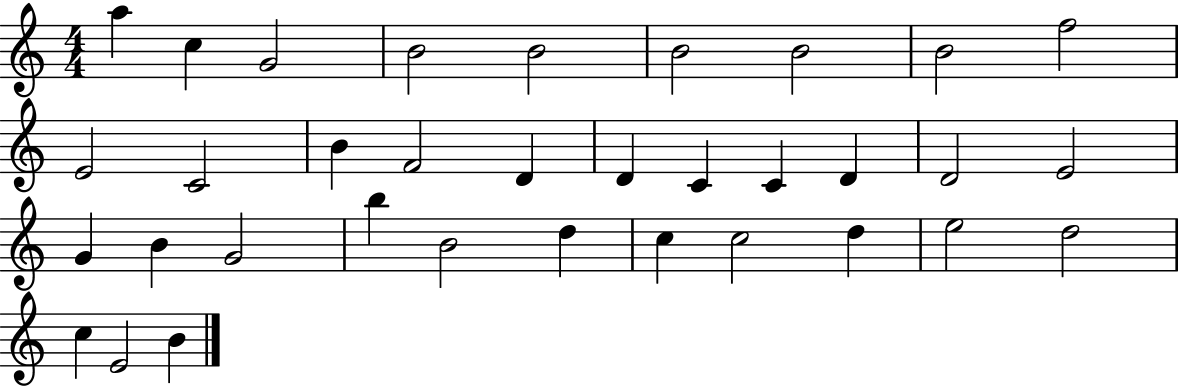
X:1
T:
M:4/4
L:1/8
K:C
a2 c2 G4 | B4 B4 | B4 B4 | B4 f4 |
E4 C4 | B2 F4 D2 | D2 C2 C2 D2 | D4 E4 |
G2 B2 G4 | b2 B4 d2 | c2 c4 d2 | e4 d4 |
c2 E4 B2 |]